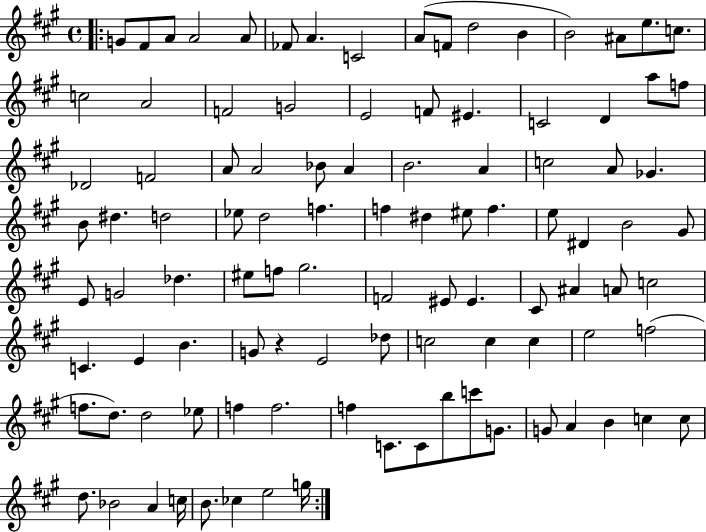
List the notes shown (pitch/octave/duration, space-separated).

G4/e F#4/e A4/e A4/h A4/e Fb4/e A4/q. C4/h A4/e F4/e D5/h B4/q B4/h A#4/e E5/e. C5/e. C5/h A4/h F4/h G4/h E4/h F4/e E#4/q. C4/h D4/q A5/e F5/e Db4/h F4/h A4/e A4/h Bb4/e A4/q B4/h. A4/q C5/h A4/e Gb4/q. B4/e D#5/q. D5/h Eb5/e D5/h F5/q. F5/q D#5/q E#5/e F5/q. E5/e D#4/q B4/h G#4/e E4/e G4/h Db5/q. E#5/e F5/e G#5/h. F4/h E#4/e E#4/q. C#4/e A#4/q A4/e C5/h C4/q. E4/q B4/q. G4/e R/q E4/h Db5/e C5/h C5/q C5/q E5/h F5/h F5/e. D5/e. D5/h Eb5/e F5/q F5/h. F5/q C4/e. C4/e B5/e C6/e G4/e. G4/e A4/q B4/q C5/q C5/e D5/e. Bb4/h A4/q C5/s B4/e. Cb5/q E5/h G5/s